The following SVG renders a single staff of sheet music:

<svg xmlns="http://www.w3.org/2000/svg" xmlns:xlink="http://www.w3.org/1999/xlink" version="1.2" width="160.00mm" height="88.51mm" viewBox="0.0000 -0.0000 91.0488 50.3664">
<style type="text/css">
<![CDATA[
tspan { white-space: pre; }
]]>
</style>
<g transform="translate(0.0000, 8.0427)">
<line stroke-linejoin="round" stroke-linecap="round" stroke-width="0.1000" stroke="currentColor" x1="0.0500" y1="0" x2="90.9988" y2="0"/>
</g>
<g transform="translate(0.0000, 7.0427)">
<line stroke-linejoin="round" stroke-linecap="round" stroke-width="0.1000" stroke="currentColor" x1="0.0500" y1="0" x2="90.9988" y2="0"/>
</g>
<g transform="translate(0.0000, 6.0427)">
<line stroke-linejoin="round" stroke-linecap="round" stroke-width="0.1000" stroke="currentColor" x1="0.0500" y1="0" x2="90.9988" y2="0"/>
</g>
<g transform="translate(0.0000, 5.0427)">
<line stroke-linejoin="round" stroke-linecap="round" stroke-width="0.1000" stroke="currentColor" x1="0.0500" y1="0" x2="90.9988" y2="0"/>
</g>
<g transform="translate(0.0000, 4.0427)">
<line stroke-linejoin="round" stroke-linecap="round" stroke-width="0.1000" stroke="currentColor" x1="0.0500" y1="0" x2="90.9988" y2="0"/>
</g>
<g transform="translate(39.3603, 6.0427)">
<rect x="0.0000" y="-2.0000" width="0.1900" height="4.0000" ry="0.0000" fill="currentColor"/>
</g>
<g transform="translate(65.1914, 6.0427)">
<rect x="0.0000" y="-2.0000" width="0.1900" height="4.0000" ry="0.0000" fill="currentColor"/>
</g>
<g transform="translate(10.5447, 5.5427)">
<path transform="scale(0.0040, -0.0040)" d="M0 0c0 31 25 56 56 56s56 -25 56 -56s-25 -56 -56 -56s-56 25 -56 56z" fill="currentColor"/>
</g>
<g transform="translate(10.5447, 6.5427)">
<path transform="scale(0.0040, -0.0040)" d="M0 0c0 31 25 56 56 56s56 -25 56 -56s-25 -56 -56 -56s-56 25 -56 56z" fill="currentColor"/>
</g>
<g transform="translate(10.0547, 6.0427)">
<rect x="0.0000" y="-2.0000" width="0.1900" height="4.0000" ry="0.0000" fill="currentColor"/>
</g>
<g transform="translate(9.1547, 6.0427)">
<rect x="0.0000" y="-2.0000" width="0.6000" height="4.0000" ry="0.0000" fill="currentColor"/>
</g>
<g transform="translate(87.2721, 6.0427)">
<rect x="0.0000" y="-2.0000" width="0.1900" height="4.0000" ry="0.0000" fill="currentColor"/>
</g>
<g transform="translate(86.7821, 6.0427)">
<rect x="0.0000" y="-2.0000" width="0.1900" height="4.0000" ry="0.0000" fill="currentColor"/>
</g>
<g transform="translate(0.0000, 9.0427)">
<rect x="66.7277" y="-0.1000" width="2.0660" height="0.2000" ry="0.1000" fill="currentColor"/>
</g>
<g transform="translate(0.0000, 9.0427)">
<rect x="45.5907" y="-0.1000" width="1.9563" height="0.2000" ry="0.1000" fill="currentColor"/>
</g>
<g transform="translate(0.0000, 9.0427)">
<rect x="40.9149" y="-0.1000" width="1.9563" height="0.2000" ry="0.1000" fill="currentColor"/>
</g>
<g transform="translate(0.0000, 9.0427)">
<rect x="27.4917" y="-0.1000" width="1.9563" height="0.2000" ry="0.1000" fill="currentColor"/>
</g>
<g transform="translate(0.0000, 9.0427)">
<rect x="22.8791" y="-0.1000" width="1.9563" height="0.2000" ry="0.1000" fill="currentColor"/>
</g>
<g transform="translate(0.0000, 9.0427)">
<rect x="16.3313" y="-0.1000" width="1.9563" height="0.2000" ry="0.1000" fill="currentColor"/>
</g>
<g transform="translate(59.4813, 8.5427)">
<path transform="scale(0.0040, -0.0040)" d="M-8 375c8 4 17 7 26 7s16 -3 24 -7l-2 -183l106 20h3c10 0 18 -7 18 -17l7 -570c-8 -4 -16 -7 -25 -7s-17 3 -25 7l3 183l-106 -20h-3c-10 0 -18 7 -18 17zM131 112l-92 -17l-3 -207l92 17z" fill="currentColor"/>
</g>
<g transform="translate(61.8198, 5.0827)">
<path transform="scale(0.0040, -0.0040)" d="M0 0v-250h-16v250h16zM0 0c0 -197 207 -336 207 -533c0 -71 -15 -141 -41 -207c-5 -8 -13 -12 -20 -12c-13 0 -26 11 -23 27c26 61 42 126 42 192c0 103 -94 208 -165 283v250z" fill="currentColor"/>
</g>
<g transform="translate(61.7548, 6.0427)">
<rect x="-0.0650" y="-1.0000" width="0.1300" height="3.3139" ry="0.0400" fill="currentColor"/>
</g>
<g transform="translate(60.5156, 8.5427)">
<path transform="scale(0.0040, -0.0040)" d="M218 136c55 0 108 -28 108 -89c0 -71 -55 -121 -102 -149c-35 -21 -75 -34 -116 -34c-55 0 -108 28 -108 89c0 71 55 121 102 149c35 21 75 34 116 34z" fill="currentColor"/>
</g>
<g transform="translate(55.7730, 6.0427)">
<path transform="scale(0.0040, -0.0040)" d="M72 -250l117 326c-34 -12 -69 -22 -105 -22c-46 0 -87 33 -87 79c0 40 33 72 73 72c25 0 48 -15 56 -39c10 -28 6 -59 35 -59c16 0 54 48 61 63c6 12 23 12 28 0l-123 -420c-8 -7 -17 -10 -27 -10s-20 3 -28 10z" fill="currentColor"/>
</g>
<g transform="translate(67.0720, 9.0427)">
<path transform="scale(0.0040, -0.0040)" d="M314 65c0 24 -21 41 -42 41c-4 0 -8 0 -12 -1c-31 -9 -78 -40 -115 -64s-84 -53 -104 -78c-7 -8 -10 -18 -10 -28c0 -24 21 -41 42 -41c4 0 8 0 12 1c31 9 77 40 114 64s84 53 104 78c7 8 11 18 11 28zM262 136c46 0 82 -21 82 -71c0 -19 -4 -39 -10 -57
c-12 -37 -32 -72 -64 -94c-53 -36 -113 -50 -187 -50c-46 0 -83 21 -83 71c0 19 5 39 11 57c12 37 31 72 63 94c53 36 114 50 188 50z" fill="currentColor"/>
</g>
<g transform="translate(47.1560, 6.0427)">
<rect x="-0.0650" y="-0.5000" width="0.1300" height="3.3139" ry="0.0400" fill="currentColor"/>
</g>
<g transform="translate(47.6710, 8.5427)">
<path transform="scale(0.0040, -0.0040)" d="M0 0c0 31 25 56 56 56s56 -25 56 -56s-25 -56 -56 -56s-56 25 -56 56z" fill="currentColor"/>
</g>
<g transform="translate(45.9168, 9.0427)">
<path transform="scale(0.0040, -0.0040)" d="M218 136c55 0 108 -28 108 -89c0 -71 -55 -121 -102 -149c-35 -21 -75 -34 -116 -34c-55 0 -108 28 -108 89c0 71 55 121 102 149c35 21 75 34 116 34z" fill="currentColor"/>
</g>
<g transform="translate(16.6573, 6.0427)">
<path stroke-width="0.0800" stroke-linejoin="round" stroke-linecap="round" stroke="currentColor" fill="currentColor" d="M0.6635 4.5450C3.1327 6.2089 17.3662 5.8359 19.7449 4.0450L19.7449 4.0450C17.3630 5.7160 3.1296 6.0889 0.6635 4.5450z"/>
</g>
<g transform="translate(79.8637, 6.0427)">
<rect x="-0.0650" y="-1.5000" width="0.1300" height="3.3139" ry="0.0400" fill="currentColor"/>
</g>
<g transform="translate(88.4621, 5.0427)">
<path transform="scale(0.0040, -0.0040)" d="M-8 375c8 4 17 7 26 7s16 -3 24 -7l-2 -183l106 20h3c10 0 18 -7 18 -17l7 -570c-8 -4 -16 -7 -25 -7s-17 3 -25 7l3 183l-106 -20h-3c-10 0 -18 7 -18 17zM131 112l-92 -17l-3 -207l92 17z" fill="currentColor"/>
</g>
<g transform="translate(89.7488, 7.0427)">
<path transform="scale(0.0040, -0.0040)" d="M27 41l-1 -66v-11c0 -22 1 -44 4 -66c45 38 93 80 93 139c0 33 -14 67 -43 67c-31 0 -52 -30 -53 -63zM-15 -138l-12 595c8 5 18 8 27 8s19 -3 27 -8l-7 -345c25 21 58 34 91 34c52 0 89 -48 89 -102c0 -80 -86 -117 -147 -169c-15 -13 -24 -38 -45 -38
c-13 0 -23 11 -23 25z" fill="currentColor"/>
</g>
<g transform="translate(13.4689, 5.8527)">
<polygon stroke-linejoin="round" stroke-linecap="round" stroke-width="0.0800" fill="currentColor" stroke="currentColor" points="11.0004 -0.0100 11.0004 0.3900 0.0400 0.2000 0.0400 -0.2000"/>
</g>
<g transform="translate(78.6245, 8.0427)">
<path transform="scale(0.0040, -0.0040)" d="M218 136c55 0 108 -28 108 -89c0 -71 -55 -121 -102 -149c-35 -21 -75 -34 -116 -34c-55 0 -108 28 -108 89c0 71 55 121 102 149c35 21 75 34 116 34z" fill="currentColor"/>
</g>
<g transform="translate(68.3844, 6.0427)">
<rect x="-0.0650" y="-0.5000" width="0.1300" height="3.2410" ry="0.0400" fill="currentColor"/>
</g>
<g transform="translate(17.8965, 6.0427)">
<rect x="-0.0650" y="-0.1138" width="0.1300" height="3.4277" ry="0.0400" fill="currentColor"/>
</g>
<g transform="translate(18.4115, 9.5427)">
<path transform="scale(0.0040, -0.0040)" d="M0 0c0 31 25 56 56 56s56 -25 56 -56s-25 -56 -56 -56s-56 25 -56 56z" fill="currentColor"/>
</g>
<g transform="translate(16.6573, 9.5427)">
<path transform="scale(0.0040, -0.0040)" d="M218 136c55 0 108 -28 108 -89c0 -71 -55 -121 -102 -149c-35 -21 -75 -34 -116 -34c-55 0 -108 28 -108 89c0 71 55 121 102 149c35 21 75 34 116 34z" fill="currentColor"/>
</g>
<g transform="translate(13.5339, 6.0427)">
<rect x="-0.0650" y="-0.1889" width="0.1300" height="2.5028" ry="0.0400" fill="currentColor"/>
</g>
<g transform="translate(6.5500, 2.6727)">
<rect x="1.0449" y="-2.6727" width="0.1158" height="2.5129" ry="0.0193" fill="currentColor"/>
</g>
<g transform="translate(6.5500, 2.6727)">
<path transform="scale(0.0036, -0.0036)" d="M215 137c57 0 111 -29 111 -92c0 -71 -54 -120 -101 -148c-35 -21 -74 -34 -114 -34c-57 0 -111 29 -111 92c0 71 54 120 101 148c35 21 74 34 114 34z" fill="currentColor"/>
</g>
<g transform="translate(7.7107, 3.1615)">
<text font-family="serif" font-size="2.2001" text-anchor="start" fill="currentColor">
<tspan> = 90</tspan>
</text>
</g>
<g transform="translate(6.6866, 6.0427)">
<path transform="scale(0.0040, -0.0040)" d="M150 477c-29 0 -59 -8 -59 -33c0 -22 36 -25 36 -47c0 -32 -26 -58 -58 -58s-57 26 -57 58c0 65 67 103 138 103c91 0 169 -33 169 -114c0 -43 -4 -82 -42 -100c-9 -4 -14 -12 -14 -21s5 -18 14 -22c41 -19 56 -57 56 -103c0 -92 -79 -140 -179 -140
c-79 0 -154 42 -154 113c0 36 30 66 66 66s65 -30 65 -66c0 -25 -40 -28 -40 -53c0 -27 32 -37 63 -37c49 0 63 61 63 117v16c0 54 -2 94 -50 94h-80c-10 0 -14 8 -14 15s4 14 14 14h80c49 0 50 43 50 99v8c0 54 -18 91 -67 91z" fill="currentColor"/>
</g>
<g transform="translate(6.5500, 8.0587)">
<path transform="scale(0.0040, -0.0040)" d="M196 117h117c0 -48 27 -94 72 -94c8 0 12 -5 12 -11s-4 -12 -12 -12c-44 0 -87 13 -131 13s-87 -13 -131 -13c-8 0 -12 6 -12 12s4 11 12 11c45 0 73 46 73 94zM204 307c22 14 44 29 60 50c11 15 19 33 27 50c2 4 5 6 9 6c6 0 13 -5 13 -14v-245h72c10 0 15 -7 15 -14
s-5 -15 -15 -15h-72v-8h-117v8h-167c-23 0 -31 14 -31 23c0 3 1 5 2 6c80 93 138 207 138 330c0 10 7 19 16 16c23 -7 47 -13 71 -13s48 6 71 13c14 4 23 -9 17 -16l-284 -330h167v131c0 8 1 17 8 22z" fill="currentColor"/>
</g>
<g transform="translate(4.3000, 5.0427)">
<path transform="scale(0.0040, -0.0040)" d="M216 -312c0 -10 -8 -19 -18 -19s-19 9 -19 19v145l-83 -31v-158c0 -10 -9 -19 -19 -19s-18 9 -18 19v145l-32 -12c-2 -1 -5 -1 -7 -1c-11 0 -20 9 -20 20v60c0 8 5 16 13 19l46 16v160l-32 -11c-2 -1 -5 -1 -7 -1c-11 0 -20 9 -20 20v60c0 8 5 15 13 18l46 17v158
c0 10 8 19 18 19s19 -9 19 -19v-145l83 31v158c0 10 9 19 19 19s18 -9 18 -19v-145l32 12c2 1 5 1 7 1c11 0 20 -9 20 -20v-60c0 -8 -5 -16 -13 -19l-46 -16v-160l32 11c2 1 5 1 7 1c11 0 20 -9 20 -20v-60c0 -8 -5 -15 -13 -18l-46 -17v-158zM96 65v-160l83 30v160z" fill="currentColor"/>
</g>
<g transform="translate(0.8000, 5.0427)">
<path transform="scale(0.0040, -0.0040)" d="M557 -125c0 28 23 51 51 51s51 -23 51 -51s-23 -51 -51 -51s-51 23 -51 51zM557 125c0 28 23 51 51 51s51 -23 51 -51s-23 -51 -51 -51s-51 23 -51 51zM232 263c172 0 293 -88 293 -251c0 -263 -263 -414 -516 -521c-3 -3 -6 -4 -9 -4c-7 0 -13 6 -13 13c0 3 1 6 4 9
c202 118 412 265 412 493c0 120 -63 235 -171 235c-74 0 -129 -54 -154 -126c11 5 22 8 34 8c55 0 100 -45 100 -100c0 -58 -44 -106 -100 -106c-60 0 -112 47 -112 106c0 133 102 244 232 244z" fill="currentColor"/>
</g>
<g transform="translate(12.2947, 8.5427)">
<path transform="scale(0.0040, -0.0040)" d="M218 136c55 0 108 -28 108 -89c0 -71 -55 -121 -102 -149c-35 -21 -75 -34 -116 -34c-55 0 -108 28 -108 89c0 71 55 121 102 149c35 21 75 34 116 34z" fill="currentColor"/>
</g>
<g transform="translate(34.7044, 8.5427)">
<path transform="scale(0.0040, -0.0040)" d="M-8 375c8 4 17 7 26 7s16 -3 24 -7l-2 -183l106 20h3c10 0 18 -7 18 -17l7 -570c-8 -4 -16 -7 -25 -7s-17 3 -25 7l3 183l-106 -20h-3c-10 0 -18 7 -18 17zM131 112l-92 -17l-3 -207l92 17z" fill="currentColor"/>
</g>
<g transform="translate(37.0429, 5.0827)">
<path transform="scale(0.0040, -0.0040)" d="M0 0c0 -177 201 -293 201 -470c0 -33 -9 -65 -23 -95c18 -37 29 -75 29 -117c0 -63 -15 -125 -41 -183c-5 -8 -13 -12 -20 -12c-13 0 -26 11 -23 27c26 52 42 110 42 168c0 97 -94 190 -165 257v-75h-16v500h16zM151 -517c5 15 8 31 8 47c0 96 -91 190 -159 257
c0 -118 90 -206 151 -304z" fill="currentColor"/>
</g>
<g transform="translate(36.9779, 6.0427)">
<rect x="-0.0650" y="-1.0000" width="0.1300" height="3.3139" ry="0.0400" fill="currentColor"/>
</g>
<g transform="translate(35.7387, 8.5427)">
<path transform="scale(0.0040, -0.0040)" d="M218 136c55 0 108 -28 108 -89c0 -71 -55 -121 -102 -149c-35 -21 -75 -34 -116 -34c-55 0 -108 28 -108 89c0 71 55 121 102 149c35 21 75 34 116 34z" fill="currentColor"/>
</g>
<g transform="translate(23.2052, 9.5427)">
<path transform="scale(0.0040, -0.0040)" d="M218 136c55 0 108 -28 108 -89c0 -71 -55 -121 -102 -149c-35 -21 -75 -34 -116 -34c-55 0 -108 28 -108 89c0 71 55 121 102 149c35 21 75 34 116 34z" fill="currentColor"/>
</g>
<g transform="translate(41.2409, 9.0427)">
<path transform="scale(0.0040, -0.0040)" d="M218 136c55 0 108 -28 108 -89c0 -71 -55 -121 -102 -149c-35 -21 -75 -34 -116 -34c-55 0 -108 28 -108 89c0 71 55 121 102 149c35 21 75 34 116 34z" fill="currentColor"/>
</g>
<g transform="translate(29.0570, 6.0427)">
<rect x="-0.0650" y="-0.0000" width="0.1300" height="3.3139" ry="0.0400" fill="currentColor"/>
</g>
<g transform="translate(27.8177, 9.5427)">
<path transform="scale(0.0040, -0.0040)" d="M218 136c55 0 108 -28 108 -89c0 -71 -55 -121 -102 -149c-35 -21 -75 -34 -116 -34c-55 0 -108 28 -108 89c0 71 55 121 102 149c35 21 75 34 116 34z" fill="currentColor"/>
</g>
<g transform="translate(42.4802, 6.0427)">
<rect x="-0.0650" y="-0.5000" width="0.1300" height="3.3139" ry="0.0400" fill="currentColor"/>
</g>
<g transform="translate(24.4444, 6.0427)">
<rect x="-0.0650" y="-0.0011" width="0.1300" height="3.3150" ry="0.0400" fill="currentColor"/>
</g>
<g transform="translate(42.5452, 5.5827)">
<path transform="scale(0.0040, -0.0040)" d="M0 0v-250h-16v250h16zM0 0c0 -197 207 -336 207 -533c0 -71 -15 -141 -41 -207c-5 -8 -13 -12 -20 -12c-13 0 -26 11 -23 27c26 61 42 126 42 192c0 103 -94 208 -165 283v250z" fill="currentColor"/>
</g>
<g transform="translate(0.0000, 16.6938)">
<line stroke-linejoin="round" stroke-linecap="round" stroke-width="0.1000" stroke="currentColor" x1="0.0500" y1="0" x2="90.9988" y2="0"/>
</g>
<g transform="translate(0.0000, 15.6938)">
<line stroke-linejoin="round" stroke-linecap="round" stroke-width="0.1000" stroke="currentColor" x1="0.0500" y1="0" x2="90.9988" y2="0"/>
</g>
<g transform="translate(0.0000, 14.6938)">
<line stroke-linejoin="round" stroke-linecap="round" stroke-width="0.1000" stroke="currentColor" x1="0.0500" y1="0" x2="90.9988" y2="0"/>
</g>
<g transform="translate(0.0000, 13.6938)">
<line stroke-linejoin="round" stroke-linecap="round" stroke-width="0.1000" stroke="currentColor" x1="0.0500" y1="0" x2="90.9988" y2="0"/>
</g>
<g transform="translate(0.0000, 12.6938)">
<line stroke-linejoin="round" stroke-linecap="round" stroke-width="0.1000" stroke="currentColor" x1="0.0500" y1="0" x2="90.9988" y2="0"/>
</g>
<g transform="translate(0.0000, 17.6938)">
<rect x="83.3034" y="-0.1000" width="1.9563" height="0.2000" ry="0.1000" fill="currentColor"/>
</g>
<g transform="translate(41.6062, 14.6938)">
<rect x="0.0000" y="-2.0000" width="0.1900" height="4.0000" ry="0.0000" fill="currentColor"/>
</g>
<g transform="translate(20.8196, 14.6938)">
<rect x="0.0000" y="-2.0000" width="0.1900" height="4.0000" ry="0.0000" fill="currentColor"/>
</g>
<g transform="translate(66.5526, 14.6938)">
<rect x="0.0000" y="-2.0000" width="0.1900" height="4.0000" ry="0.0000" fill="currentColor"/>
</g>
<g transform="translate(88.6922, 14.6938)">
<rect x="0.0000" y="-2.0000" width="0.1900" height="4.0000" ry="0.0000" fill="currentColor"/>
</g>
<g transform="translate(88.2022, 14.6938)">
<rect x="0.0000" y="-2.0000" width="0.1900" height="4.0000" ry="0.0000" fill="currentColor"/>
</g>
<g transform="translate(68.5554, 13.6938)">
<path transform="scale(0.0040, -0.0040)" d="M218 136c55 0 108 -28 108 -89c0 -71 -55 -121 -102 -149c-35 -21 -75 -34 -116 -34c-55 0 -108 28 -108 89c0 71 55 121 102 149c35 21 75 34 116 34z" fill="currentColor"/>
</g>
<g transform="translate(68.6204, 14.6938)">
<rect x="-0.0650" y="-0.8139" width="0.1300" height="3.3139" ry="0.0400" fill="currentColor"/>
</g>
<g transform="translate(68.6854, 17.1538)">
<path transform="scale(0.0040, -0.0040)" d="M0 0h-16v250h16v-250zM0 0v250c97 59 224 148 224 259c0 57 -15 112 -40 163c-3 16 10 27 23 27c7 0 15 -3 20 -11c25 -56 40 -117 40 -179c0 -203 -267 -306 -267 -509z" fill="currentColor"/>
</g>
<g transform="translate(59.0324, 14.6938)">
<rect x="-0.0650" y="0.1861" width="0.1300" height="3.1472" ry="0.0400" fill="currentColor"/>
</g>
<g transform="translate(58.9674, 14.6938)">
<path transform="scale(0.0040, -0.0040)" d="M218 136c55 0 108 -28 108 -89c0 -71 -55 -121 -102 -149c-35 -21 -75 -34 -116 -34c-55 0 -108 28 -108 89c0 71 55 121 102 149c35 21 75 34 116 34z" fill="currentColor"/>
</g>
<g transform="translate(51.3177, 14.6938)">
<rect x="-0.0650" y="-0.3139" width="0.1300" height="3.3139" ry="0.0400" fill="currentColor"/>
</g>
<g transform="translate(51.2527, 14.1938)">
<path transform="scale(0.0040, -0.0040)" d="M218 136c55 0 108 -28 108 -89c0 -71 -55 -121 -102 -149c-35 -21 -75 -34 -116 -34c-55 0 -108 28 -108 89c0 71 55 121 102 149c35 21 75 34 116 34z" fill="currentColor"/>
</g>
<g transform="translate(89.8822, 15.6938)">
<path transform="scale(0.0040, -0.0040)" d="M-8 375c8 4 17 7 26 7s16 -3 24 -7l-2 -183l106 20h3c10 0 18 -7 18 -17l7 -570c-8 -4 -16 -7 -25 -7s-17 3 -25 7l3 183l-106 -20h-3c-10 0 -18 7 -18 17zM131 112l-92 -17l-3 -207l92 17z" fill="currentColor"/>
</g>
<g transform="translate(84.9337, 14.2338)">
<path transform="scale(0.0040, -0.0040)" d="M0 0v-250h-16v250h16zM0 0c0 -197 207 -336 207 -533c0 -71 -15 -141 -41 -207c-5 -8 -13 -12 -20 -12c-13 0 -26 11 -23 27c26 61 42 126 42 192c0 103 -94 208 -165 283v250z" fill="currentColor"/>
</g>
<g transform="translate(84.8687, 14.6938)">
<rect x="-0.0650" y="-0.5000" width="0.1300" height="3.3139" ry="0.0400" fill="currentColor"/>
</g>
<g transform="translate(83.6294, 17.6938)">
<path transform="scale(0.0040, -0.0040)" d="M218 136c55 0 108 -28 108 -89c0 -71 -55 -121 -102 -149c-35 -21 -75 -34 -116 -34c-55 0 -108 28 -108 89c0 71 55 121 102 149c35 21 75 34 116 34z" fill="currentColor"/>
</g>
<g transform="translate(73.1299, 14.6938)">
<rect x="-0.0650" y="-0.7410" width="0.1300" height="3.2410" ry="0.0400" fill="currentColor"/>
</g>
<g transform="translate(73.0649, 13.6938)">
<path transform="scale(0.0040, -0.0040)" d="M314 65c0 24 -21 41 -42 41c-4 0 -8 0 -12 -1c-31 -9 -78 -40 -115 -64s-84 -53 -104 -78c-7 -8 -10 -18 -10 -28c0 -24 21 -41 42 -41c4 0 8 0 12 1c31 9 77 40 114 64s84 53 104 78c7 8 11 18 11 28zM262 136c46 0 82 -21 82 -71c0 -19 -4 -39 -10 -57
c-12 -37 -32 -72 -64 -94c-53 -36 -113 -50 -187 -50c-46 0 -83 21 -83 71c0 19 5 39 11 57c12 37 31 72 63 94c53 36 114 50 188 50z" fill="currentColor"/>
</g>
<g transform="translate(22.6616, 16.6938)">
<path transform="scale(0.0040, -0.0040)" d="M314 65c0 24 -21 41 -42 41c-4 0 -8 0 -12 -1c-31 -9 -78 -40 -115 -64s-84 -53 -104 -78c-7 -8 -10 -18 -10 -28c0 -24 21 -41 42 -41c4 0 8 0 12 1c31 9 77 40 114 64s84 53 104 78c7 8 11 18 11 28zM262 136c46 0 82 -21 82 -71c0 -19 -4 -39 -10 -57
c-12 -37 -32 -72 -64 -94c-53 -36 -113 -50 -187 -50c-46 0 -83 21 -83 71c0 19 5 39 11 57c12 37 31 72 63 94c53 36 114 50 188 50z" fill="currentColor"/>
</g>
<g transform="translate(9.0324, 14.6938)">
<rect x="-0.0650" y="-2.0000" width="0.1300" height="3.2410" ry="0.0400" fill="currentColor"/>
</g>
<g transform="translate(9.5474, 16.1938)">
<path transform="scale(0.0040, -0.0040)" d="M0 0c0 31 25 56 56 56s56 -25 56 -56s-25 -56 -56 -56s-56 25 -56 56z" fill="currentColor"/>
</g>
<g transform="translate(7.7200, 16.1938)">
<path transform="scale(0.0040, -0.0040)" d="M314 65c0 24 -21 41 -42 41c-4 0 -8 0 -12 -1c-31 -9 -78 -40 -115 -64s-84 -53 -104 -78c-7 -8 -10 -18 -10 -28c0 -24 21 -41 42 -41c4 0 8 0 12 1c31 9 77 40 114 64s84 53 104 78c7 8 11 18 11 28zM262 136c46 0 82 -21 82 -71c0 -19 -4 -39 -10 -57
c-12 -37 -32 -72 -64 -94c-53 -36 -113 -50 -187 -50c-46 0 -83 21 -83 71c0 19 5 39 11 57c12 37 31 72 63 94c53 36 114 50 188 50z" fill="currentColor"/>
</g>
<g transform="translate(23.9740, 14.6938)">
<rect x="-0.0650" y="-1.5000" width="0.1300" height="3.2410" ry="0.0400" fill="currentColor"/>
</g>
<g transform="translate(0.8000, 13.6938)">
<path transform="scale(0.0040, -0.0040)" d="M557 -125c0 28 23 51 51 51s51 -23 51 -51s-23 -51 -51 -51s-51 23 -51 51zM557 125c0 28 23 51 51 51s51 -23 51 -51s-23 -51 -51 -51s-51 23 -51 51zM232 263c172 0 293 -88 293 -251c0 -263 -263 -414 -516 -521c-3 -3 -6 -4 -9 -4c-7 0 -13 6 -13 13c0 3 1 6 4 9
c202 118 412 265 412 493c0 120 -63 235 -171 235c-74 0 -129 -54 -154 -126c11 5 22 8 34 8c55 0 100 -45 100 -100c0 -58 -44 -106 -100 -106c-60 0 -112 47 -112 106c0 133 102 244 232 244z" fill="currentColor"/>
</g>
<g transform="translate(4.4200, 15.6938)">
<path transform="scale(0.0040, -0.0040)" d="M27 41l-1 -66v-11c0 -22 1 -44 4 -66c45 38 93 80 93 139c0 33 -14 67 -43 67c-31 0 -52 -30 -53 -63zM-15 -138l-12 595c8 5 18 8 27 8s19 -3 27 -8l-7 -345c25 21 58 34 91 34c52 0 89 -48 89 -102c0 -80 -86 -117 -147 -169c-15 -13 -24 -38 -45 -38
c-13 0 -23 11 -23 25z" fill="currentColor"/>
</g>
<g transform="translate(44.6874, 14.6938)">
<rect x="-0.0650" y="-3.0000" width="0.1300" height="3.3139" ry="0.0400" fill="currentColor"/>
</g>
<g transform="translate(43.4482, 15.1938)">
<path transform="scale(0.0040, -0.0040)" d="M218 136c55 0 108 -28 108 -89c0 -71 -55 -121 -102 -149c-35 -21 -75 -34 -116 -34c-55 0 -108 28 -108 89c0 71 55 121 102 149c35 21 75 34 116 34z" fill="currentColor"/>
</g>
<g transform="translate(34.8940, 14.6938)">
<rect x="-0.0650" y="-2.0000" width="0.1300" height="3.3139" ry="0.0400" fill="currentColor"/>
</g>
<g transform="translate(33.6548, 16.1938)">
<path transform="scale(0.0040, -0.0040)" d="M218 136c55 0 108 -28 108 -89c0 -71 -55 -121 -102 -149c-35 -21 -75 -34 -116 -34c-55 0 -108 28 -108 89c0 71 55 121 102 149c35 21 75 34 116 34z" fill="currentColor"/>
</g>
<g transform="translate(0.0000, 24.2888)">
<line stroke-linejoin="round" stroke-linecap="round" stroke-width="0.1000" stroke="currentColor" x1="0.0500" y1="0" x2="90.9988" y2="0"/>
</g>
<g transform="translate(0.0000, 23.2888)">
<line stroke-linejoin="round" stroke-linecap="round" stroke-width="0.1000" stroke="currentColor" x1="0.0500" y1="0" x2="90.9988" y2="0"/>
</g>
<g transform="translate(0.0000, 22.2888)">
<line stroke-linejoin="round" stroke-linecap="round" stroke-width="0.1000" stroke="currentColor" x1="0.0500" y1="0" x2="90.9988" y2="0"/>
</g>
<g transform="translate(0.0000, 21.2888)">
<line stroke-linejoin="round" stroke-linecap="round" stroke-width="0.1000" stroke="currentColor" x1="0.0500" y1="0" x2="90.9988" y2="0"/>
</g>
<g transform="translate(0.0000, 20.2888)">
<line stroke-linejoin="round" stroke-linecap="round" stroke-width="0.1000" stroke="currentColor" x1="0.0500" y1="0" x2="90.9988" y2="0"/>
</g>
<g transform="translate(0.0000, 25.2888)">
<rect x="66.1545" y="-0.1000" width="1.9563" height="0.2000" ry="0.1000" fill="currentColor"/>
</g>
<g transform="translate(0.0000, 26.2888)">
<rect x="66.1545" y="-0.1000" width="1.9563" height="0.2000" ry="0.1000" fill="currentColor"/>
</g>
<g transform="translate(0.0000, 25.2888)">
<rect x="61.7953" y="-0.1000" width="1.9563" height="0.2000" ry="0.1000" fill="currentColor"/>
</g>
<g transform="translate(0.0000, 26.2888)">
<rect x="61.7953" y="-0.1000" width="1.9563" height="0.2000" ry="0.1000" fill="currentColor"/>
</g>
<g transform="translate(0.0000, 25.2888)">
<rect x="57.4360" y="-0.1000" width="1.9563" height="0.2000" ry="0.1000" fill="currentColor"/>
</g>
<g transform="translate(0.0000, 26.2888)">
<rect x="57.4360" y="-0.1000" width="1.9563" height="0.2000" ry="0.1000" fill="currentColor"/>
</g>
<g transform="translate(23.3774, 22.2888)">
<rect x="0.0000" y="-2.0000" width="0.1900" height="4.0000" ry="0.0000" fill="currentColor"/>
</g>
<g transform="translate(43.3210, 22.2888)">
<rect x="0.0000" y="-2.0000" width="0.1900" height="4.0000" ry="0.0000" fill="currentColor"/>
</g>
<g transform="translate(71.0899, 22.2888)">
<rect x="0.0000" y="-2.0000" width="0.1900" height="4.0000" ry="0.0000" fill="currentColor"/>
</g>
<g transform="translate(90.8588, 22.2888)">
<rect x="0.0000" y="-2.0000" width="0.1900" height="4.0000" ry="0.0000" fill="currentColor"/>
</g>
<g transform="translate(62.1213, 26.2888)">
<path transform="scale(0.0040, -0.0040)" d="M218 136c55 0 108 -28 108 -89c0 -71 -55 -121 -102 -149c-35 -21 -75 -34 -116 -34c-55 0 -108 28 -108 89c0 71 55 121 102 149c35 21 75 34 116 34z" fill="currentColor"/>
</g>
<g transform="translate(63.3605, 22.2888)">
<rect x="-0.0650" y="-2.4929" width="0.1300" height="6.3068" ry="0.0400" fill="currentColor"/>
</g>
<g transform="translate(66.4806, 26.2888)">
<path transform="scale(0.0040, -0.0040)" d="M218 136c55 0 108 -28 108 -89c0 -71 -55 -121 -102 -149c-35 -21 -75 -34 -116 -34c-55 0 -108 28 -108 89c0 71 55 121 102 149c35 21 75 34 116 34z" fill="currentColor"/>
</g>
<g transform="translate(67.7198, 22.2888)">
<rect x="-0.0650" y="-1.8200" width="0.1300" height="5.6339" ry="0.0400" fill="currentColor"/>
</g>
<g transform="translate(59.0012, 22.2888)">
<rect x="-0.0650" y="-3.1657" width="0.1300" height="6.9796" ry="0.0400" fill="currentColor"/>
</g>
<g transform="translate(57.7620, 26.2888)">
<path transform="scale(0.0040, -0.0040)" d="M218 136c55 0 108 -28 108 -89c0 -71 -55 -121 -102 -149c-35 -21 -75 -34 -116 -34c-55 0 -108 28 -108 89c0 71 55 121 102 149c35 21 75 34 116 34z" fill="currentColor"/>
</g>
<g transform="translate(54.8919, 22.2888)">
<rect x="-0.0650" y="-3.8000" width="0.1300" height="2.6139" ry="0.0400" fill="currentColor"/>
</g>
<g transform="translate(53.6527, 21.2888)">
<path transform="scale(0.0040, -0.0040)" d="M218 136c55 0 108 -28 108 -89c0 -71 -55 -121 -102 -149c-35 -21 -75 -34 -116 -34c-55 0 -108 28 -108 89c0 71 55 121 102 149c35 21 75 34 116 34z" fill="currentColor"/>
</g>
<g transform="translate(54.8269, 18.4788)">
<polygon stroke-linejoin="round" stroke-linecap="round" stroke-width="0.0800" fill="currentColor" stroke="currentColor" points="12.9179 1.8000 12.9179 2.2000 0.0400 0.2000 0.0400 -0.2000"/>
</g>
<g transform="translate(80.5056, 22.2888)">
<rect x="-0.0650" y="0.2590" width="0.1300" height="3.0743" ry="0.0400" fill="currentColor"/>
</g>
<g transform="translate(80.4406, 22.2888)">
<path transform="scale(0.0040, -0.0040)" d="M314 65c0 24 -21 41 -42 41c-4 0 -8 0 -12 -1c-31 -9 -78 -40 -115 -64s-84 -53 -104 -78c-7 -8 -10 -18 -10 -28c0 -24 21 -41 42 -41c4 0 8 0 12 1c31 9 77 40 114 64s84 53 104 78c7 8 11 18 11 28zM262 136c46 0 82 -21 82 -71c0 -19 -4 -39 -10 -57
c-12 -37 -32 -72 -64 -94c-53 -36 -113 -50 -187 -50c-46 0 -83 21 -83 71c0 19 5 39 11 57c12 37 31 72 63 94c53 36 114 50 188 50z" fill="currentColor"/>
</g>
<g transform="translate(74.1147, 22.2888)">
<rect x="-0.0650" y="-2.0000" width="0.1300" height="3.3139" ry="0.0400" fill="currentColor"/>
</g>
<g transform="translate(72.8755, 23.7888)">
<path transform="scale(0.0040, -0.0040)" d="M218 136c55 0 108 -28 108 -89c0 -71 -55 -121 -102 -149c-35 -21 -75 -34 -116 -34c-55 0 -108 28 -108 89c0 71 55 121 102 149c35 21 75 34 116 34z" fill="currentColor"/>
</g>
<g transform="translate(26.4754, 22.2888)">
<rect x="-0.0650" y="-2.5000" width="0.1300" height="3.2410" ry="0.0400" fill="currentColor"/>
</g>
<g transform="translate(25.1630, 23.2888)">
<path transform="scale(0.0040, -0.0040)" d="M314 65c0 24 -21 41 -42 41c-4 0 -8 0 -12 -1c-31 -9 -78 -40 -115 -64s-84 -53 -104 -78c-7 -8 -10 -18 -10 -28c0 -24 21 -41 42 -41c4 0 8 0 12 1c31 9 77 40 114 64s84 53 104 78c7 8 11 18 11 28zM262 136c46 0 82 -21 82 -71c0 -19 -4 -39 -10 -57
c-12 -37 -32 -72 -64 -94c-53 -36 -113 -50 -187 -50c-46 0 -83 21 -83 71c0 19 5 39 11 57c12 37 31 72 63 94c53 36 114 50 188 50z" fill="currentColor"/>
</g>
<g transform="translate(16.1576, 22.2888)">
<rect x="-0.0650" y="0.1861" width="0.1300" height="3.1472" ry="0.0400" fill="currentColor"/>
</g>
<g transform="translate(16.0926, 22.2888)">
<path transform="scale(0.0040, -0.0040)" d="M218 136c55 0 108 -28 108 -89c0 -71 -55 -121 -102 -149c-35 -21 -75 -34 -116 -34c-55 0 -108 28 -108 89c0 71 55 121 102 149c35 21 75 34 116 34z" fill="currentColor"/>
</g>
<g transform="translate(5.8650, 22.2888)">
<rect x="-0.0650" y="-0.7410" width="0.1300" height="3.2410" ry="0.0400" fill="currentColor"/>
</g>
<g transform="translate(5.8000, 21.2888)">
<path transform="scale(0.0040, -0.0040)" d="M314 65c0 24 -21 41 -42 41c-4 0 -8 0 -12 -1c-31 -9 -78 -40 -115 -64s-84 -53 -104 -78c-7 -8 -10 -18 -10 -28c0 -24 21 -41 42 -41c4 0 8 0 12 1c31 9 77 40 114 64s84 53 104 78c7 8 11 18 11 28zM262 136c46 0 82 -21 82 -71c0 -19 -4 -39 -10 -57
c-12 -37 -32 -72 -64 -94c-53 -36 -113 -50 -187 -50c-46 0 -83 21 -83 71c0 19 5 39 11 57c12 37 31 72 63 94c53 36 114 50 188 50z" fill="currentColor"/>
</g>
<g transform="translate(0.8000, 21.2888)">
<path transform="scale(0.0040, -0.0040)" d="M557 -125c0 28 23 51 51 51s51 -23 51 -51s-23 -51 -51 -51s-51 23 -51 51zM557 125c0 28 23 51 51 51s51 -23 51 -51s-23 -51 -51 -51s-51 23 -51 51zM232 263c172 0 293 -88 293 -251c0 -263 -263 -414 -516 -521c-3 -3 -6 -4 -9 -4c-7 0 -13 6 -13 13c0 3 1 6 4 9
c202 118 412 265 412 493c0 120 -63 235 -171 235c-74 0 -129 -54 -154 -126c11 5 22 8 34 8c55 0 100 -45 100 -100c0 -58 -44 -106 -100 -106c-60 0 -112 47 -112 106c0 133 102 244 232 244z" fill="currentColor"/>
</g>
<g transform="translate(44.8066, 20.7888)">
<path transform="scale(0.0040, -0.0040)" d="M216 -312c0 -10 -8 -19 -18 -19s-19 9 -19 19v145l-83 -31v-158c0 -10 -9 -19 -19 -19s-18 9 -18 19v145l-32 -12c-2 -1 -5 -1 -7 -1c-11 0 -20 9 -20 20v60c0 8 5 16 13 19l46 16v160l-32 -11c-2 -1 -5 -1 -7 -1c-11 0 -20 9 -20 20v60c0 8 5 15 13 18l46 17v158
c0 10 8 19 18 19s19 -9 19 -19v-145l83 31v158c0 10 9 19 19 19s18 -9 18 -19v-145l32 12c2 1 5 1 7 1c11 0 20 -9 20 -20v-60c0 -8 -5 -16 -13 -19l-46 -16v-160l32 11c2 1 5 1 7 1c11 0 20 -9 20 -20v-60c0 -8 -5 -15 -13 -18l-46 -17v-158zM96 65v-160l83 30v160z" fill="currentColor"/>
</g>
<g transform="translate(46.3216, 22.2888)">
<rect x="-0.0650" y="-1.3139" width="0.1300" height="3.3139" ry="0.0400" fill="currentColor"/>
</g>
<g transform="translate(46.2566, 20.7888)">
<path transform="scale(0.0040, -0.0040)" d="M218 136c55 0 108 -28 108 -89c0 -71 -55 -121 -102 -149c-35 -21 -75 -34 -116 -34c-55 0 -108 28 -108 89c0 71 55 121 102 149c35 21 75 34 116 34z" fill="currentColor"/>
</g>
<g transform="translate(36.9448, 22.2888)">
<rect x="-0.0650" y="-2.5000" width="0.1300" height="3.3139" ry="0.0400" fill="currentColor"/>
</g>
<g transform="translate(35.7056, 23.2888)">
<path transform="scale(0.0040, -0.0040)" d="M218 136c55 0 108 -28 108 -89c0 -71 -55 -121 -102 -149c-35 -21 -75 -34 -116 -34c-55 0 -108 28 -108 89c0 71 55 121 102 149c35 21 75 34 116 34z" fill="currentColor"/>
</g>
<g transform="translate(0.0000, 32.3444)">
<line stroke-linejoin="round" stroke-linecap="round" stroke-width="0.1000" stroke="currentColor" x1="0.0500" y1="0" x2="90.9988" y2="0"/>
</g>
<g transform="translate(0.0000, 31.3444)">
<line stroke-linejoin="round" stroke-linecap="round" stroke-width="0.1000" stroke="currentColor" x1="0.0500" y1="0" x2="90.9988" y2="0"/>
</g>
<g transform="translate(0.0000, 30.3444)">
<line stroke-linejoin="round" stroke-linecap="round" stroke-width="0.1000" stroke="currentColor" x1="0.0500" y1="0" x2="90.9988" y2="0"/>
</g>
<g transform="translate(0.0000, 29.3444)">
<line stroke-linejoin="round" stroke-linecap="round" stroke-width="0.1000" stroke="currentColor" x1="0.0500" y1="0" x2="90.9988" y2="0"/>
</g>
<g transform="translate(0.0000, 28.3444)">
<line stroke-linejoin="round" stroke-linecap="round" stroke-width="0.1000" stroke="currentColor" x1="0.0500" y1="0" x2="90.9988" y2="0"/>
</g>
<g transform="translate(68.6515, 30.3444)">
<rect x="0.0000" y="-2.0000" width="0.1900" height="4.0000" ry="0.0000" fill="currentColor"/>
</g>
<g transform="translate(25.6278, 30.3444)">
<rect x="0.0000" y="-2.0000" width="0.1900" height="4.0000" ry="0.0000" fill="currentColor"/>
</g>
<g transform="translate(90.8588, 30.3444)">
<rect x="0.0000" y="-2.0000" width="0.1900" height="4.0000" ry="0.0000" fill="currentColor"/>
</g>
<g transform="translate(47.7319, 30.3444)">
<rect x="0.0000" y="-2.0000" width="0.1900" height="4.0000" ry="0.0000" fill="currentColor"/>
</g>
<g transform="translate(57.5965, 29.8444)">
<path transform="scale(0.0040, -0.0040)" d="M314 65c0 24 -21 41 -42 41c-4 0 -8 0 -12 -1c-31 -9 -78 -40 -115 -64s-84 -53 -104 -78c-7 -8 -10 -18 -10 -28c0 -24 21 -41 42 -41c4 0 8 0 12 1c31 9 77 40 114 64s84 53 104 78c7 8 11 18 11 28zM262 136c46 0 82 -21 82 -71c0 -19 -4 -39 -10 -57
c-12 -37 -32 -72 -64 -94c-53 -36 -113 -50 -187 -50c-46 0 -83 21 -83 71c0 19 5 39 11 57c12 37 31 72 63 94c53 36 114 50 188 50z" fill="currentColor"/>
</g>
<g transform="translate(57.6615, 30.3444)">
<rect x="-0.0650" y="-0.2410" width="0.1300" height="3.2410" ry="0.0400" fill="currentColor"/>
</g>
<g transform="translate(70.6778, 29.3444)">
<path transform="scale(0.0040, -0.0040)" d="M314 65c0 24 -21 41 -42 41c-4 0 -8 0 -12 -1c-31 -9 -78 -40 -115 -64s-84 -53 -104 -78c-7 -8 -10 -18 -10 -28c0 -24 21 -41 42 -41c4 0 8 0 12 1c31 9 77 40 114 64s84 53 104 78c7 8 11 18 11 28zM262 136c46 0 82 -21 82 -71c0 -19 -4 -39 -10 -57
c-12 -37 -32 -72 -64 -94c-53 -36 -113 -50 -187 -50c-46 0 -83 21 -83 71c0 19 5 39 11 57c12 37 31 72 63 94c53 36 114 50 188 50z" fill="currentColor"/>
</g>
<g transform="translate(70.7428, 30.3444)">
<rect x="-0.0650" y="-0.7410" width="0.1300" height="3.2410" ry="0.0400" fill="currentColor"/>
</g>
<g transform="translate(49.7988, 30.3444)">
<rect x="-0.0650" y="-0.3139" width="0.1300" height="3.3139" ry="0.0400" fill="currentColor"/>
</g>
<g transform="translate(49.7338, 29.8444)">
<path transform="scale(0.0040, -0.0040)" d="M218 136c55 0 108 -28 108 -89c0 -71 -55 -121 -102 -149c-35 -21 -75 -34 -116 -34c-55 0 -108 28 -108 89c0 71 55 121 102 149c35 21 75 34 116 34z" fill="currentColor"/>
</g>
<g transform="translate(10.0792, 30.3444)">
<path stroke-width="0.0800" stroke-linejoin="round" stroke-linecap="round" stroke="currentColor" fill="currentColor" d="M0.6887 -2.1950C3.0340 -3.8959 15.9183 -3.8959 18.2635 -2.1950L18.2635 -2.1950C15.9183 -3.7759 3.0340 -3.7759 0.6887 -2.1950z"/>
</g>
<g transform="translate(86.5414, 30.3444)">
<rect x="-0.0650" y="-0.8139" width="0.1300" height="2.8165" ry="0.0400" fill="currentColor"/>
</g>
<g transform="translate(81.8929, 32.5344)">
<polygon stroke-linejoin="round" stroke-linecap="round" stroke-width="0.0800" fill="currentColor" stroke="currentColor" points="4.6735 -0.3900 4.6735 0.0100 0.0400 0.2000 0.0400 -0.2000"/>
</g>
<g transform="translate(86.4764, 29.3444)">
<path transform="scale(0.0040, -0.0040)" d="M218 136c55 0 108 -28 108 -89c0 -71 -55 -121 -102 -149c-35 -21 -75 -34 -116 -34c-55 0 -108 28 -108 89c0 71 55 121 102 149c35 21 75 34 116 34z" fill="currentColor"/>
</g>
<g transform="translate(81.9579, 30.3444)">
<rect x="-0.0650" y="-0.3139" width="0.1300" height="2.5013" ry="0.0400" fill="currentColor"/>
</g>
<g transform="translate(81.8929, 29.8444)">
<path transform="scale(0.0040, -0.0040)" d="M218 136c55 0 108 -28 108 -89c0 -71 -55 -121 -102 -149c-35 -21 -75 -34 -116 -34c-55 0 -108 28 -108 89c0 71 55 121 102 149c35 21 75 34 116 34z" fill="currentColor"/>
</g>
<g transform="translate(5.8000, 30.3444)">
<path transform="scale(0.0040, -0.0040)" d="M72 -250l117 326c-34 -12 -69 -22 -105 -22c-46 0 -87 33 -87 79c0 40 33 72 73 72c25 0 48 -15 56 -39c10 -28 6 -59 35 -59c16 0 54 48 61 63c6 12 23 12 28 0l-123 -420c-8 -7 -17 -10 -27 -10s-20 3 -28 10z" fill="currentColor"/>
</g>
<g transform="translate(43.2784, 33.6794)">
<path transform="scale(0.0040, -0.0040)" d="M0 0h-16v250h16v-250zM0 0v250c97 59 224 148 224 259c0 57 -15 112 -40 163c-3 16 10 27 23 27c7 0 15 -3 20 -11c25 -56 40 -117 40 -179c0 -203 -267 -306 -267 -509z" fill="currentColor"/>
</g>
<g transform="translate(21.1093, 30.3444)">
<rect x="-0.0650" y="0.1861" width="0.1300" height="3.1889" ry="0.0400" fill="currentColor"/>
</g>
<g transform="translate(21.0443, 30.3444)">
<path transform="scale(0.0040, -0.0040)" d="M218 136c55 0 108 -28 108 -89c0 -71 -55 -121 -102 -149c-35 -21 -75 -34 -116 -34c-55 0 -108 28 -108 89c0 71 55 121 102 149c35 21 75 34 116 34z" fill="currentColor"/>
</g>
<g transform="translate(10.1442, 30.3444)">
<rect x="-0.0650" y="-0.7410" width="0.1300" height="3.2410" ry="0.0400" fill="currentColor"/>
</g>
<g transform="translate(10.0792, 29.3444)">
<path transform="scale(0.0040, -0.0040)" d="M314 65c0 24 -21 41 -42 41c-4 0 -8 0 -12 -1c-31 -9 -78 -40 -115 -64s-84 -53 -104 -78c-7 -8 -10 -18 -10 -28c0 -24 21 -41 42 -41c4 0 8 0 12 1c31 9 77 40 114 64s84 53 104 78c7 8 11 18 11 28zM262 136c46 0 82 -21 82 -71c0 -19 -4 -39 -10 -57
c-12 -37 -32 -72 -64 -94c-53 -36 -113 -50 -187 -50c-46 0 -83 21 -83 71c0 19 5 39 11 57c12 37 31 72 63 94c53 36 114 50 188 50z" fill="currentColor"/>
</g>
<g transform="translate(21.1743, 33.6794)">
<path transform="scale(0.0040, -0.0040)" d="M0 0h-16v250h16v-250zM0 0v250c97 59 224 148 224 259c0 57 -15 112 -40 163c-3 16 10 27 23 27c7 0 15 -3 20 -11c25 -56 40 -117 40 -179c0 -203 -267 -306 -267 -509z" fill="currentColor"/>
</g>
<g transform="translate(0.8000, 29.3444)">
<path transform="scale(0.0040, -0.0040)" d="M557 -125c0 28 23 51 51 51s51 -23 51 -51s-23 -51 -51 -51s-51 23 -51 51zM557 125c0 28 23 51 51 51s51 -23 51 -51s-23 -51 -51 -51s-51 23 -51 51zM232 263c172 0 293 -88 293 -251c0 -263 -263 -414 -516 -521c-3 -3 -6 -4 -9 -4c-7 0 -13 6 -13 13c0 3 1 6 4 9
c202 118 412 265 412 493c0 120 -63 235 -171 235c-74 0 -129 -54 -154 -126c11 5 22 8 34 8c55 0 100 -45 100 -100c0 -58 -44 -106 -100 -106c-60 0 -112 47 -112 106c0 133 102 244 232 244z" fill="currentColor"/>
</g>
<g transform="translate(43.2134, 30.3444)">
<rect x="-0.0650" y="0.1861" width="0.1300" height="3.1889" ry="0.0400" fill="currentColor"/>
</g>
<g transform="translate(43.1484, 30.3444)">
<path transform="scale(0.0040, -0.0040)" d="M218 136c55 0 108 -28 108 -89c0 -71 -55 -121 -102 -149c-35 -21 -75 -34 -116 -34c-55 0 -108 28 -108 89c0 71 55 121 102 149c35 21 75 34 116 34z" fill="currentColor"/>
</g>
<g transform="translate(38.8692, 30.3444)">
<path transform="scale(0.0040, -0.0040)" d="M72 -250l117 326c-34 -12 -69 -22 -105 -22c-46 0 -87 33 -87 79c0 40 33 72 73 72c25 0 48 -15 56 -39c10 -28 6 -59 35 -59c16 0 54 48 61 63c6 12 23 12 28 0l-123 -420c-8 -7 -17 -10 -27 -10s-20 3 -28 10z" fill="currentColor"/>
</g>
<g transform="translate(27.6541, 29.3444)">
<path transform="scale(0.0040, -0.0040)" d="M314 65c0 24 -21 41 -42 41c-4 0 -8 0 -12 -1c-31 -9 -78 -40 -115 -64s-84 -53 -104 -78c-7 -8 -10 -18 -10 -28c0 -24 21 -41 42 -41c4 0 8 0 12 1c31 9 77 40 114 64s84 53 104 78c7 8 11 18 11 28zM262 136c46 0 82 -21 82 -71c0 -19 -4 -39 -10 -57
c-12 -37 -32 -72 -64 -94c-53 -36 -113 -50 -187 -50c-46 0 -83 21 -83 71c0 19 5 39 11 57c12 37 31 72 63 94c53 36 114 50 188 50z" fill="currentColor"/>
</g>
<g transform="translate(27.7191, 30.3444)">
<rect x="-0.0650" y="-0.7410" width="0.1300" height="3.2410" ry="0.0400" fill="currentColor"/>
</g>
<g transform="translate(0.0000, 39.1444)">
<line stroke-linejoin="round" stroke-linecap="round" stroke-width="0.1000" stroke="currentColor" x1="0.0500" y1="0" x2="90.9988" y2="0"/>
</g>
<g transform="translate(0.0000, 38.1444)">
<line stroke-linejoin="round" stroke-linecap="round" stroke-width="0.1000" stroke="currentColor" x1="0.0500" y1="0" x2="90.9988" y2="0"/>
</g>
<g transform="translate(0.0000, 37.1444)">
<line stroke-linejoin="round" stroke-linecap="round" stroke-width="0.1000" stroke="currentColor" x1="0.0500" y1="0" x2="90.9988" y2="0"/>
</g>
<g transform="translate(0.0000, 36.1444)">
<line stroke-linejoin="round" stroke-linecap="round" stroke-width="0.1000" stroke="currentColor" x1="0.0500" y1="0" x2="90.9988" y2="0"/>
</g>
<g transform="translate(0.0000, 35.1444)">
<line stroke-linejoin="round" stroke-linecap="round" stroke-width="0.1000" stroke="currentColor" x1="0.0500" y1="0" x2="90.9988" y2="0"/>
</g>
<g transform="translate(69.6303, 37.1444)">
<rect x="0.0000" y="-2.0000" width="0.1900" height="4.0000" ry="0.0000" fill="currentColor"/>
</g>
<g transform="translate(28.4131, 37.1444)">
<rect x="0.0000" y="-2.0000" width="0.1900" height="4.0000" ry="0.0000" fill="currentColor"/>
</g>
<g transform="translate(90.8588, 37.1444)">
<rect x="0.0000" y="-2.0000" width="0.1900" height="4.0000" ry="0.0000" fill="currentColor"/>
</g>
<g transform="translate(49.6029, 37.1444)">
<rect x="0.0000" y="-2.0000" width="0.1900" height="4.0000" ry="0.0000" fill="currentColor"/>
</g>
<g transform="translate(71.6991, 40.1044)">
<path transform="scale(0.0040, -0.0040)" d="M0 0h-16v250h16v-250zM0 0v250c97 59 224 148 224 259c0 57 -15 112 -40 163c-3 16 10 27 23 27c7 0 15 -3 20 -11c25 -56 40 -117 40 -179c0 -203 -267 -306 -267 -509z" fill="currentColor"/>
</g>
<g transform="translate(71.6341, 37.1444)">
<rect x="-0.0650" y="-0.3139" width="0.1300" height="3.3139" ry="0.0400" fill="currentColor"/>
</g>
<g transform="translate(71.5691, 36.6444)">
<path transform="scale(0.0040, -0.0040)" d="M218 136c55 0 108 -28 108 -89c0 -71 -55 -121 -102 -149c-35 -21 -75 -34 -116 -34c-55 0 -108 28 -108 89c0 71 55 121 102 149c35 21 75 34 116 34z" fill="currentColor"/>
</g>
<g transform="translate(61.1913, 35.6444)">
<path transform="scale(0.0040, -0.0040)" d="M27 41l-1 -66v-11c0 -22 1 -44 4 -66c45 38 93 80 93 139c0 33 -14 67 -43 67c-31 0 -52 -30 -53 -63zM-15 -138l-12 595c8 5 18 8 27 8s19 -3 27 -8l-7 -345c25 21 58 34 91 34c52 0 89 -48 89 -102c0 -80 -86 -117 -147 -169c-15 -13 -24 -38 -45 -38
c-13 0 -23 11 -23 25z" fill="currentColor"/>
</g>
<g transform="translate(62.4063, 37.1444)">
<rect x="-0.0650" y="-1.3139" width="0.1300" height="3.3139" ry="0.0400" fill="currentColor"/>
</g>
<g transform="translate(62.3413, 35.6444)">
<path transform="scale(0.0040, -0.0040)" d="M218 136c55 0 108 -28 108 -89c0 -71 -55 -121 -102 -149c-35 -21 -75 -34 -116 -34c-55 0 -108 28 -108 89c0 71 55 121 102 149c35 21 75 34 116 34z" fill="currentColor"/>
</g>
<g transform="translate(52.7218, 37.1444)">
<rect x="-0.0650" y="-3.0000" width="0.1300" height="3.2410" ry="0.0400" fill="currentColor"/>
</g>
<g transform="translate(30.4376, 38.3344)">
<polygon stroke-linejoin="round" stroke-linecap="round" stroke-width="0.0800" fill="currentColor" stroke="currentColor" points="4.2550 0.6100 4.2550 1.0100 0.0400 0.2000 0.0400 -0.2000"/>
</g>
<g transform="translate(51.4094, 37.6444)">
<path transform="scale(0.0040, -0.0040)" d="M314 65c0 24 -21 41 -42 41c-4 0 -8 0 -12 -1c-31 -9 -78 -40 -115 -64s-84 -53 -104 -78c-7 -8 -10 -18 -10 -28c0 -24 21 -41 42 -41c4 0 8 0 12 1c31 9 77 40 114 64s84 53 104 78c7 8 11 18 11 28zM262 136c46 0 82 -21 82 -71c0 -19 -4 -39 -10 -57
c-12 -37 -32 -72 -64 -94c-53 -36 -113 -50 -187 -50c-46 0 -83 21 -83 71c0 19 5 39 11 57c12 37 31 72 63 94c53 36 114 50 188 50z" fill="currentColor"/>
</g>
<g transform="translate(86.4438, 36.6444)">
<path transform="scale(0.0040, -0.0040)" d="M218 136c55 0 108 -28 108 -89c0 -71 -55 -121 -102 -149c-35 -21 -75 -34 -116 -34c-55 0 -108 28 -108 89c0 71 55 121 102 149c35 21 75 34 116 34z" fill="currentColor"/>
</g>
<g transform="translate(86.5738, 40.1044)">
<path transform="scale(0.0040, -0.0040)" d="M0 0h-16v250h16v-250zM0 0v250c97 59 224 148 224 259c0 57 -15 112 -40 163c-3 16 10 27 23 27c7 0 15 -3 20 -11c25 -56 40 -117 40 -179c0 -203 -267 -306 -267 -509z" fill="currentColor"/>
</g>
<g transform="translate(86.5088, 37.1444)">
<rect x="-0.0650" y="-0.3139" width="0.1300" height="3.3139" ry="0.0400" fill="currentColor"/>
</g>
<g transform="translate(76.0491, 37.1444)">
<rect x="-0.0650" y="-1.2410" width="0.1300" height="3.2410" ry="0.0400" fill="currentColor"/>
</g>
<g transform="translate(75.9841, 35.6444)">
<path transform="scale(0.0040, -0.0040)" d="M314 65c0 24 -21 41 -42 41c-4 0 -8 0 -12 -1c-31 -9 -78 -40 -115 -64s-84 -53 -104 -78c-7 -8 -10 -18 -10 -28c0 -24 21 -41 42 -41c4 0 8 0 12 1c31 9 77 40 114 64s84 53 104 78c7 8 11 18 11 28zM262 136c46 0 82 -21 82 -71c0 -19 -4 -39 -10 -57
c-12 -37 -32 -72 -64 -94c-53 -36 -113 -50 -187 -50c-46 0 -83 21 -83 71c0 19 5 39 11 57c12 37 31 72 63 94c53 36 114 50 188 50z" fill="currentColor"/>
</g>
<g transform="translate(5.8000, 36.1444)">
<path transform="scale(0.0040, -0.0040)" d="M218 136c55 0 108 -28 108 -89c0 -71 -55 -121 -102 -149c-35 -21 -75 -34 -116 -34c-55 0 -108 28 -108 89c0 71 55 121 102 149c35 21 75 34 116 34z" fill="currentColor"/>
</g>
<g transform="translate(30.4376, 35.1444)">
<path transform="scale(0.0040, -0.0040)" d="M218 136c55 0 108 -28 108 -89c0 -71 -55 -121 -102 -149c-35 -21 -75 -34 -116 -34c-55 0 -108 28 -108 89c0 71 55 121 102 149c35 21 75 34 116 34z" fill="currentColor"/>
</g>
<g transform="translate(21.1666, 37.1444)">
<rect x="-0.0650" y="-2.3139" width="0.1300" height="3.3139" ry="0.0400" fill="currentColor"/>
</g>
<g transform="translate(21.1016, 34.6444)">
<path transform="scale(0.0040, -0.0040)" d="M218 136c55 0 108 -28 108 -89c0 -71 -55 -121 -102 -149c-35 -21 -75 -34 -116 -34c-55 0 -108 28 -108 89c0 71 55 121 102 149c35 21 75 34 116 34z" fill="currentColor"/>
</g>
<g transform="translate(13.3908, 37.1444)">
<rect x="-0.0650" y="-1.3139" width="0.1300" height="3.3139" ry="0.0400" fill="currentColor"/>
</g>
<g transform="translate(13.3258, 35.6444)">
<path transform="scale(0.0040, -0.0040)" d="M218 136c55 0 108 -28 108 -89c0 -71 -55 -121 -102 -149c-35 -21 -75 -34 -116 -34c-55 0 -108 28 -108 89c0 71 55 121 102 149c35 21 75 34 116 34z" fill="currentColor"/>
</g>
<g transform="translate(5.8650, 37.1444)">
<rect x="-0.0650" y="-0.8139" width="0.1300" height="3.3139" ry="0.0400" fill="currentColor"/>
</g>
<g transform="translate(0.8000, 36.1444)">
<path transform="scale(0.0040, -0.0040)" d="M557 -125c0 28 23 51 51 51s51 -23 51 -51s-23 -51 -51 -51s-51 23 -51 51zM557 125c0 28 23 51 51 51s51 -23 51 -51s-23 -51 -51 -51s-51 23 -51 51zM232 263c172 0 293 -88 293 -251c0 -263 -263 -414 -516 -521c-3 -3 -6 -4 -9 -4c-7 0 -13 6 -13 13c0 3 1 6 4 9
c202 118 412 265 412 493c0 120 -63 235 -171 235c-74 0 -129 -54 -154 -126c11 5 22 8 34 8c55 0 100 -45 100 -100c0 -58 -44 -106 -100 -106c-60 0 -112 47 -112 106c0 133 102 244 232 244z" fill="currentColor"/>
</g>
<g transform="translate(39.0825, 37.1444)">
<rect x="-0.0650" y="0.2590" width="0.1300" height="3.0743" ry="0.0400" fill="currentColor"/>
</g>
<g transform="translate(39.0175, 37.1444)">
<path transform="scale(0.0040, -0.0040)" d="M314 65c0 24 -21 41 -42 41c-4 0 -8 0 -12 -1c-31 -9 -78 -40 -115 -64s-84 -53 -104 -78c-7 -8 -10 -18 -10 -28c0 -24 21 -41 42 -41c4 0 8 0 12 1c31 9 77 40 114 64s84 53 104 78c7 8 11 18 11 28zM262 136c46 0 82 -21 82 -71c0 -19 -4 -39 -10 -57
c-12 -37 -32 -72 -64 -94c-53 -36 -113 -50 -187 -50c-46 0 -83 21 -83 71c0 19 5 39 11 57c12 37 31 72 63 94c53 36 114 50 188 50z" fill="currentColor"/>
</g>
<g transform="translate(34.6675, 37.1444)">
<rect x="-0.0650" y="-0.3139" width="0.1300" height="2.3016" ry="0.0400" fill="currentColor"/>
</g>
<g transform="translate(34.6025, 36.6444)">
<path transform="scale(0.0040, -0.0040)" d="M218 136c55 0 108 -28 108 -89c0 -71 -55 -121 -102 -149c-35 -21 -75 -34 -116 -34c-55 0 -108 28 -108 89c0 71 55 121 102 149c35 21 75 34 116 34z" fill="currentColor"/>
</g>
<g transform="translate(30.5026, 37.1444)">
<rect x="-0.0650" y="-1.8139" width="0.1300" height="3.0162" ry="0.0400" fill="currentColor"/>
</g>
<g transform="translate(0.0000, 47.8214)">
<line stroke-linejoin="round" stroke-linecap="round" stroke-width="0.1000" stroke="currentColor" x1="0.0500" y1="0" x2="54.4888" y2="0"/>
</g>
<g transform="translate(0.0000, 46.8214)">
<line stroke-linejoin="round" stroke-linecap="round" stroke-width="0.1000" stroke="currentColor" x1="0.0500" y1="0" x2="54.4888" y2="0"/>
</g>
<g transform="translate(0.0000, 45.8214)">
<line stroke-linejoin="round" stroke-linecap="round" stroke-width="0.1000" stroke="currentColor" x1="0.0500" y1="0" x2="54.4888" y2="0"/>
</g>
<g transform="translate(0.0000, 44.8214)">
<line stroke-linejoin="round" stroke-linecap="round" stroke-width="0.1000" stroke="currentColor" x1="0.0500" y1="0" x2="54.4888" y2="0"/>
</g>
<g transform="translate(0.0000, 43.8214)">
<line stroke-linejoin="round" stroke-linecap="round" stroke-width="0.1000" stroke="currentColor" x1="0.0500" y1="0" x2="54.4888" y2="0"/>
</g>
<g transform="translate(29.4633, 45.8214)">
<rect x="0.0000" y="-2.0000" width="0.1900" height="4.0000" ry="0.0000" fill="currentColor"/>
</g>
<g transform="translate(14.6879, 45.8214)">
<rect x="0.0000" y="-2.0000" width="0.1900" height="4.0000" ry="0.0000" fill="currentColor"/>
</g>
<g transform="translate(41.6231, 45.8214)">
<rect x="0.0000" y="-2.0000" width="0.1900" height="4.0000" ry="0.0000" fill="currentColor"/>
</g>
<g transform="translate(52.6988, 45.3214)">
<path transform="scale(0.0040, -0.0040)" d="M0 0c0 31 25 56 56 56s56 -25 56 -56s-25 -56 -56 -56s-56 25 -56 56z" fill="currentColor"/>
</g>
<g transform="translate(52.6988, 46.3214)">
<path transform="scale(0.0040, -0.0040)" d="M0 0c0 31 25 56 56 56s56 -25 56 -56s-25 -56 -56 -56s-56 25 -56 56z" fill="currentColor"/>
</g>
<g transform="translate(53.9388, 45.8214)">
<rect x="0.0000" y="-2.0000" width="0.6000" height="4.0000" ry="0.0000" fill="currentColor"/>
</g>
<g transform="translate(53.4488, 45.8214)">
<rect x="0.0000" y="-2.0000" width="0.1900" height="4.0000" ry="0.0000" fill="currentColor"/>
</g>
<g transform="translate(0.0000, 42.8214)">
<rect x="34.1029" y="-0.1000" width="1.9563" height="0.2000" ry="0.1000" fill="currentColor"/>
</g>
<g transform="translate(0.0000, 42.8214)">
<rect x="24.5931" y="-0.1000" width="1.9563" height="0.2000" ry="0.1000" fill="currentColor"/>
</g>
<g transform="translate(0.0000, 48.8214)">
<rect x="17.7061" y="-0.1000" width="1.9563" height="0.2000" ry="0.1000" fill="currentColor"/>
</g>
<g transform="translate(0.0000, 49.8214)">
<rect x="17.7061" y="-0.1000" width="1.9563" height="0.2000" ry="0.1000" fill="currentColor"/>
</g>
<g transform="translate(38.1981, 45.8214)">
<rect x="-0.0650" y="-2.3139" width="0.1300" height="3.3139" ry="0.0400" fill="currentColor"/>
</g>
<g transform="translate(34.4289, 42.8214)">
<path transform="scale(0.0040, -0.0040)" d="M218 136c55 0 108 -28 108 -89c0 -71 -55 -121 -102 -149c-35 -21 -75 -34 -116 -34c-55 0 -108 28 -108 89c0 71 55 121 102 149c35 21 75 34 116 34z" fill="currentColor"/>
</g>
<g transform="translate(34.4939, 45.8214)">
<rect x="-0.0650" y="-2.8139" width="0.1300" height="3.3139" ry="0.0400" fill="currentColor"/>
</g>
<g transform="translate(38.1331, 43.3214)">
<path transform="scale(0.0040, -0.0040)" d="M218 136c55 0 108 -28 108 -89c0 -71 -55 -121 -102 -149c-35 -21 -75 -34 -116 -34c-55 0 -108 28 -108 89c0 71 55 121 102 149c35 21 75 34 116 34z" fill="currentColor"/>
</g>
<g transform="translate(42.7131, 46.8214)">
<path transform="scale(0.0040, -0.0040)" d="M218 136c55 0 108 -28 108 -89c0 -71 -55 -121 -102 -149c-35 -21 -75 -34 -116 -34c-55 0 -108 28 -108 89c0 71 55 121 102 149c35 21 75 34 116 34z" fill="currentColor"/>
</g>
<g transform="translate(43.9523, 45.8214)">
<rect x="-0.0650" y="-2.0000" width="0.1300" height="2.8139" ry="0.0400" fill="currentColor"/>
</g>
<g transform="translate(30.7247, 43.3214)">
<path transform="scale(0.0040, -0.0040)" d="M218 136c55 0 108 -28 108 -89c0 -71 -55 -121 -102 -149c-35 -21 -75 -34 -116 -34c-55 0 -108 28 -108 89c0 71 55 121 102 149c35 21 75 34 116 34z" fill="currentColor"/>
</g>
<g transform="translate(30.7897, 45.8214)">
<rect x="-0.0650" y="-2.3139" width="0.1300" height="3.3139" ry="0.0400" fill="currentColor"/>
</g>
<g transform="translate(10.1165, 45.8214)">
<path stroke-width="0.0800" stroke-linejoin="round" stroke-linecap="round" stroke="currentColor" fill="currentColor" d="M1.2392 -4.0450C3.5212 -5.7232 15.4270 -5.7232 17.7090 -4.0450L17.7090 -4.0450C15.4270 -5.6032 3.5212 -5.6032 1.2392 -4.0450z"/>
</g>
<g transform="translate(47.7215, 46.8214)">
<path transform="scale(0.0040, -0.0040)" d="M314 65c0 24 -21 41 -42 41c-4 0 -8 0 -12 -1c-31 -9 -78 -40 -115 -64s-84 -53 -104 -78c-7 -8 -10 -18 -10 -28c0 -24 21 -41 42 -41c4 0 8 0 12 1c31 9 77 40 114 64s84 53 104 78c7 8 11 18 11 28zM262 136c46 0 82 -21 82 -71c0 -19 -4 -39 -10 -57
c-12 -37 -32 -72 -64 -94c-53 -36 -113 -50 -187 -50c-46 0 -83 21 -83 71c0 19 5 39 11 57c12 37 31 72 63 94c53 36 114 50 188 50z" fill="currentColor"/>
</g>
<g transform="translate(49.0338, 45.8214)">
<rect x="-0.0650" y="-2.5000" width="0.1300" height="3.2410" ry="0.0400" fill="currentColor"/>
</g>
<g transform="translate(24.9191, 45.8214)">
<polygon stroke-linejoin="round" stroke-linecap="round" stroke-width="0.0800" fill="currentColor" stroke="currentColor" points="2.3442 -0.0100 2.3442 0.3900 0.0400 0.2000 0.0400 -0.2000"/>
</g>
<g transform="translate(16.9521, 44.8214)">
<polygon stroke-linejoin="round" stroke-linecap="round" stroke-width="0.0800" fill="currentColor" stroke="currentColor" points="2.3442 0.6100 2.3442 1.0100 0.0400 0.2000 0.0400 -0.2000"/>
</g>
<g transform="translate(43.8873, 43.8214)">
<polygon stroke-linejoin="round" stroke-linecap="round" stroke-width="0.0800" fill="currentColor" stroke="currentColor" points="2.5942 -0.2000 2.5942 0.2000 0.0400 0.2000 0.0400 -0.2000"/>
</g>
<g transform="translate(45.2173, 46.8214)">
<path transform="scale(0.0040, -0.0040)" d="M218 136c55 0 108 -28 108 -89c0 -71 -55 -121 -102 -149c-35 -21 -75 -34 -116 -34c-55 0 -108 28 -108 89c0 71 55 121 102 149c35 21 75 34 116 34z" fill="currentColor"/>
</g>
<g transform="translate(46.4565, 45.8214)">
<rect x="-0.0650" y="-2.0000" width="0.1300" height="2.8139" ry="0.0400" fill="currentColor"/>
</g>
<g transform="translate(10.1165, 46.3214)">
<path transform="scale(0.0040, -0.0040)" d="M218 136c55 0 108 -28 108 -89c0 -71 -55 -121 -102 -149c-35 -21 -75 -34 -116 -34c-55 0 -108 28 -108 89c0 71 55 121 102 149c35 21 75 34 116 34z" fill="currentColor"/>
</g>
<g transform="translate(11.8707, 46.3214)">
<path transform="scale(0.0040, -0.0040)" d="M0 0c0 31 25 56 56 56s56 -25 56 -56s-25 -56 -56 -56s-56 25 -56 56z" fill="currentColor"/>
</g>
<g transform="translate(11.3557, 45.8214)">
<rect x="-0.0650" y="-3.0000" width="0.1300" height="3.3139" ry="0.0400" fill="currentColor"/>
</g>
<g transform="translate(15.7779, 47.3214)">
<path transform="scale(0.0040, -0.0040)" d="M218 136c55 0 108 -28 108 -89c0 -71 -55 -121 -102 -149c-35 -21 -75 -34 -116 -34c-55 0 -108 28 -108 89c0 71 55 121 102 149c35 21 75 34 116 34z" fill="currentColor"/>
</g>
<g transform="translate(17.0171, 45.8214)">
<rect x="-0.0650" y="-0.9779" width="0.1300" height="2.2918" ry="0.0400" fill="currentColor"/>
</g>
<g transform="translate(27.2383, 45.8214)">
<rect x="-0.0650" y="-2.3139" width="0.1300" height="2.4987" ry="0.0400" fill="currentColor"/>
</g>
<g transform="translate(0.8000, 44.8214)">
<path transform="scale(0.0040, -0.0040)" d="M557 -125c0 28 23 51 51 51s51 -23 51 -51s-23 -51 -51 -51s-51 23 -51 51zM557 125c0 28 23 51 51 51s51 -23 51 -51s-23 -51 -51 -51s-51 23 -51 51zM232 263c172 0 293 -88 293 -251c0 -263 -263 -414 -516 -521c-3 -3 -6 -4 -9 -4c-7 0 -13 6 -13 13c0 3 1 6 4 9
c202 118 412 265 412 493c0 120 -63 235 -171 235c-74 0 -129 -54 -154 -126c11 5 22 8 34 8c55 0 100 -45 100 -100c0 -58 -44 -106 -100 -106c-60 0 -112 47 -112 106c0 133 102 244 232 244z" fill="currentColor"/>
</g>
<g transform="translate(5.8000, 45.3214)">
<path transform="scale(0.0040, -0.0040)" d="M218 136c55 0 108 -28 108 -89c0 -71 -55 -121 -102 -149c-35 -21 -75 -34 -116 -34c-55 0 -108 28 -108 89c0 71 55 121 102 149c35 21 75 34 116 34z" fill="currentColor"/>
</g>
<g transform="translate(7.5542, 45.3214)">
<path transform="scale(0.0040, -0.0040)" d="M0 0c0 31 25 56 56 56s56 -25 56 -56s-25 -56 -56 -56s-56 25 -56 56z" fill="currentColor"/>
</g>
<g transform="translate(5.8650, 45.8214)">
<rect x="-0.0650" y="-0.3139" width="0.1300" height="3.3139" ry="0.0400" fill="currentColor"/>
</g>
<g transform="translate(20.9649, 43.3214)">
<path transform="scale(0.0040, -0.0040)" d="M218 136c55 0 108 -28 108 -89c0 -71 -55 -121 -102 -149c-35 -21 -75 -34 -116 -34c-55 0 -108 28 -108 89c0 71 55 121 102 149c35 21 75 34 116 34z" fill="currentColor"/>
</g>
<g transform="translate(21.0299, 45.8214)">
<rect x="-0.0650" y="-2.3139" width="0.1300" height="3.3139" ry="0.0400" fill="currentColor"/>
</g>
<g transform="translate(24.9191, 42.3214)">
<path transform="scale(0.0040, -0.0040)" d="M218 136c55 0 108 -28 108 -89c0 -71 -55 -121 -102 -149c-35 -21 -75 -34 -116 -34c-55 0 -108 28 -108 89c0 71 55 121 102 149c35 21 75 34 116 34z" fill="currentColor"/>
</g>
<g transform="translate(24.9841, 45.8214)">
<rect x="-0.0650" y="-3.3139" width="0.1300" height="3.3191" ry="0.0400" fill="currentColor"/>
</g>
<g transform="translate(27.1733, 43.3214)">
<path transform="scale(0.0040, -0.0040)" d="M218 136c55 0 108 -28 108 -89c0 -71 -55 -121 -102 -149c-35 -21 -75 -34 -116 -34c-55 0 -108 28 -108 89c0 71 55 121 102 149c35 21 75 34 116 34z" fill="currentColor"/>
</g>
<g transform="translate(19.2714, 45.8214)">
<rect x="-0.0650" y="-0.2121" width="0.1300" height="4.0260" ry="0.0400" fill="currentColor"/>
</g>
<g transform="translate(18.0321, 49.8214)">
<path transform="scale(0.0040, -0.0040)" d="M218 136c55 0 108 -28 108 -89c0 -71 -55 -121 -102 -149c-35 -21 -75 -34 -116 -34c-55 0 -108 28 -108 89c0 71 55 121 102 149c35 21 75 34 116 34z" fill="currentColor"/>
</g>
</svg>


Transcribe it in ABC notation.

X:1
T:
M:3/4
L:1/8
Q:1/4=90
K:G clef=bass
|: F,, (D,,3/2 D,, D,,2 =F,,/2) | E,, E,,3 z =F,, | E,,4 G,,2 ||
K:F clef=bass
A,,6 | G,,4 A,,2 | C,2 E,2 D,2 | F, F,4 E,, ||
K:C clef=bass
F,4 D,2 | B,,4 B,,2 | ^G,2 F, C,, C,, C,, | A,,2 D,4 |
z (F,4 D, | F,4) z D, | E,2 E,4 | F,4 E, F, |
F,2 G,2 B,2 | A, E, D,4 | C,4 _G,2 | E, G,4 E, |
E,3 (C,3 | A,, C,, B,2 D B,) | B,2 C2 B,2 | B,, B,, B,,4 :|